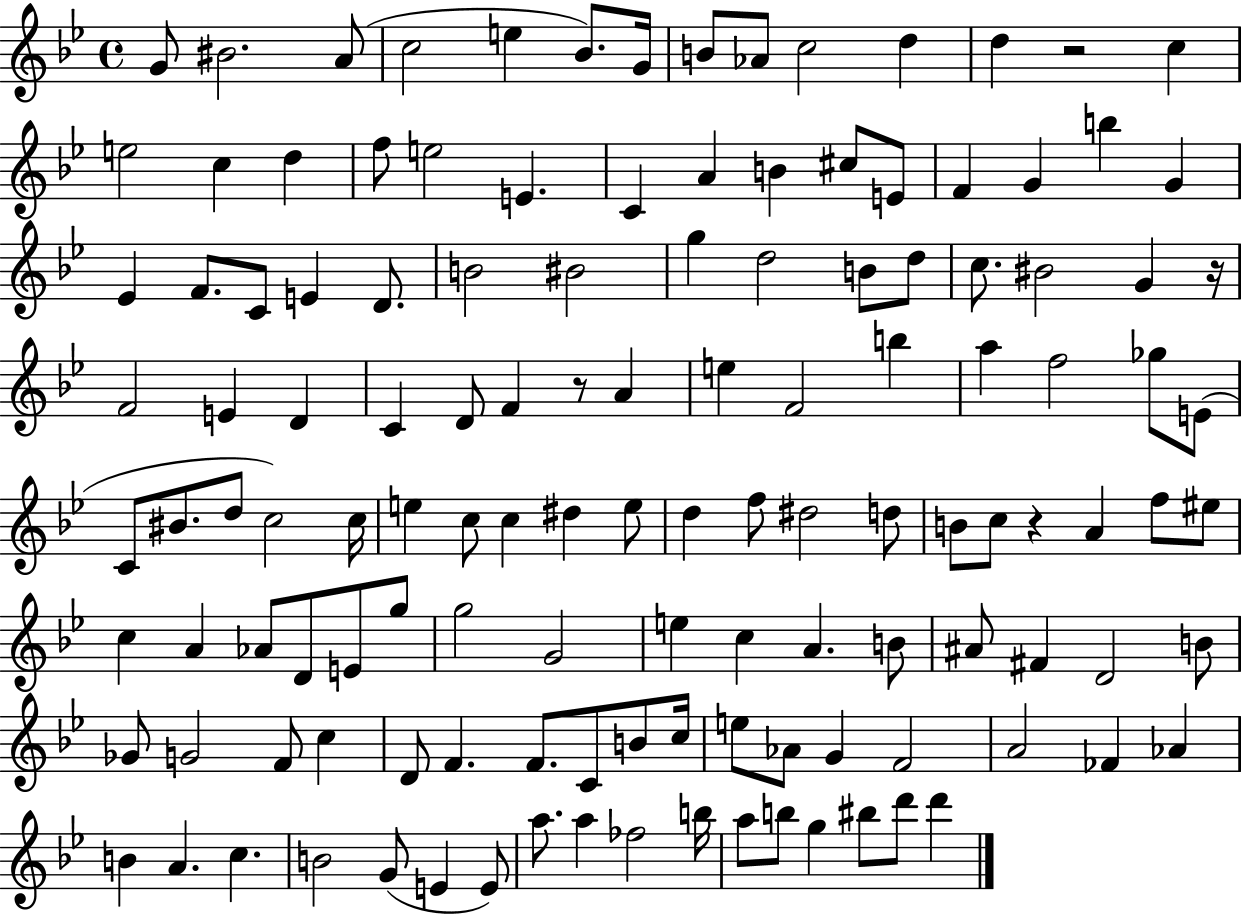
{
  \clef treble
  \time 4/4
  \defaultTimeSignature
  \key bes \major
  g'8 bis'2. a'8( | c''2 e''4 bes'8.) g'16 | b'8 aes'8 c''2 d''4 | d''4 r2 c''4 | \break e''2 c''4 d''4 | f''8 e''2 e'4. | c'4 a'4 b'4 cis''8 e'8 | f'4 g'4 b''4 g'4 | \break ees'4 f'8. c'8 e'4 d'8. | b'2 bis'2 | g''4 d''2 b'8 d''8 | c''8. bis'2 g'4 r16 | \break f'2 e'4 d'4 | c'4 d'8 f'4 r8 a'4 | e''4 f'2 b''4 | a''4 f''2 ges''8 e'8( | \break c'8 bis'8. d''8 c''2) c''16 | e''4 c''8 c''4 dis''4 e''8 | d''4 f''8 dis''2 d''8 | b'8 c''8 r4 a'4 f''8 eis''8 | \break c''4 a'4 aes'8 d'8 e'8 g''8 | g''2 g'2 | e''4 c''4 a'4. b'8 | ais'8 fis'4 d'2 b'8 | \break ges'8 g'2 f'8 c''4 | d'8 f'4. f'8. c'8 b'8 c''16 | e''8 aes'8 g'4 f'2 | a'2 fes'4 aes'4 | \break b'4 a'4. c''4. | b'2 g'8( e'4 e'8) | a''8. a''4 fes''2 b''16 | a''8 b''8 g''4 bis''8 d'''8 d'''4 | \break \bar "|."
}